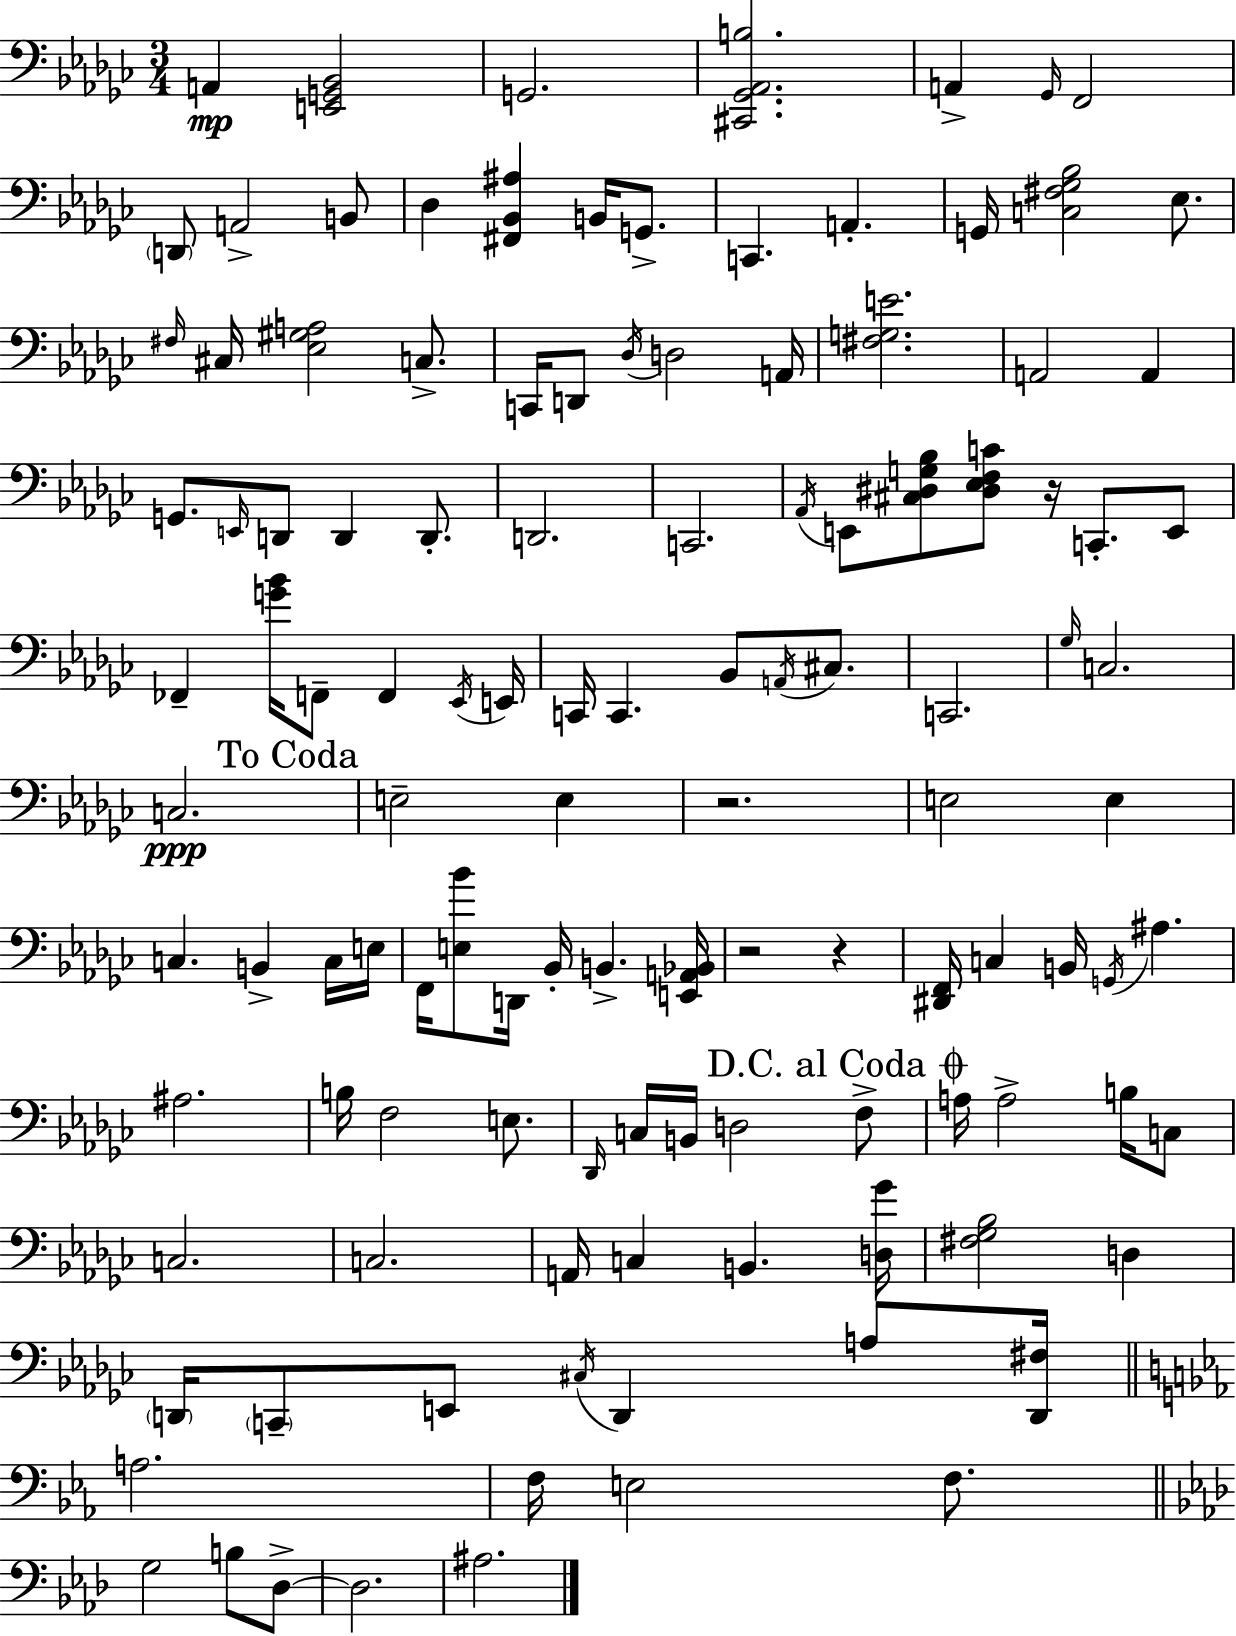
{
  \clef bass
  \numericTimeSignature
  \time 3/4
  \key ees \minor
  a,4\mp <e, g, bes,>2 | g,2. | <cis, ges, aes, b>2. | a,4-> \grace { ges,16 } f,2 | \break \parenthesize d,8 a,2-> b,8 | des4 <fis, bes, ais>4 b,16 g,8.-> | c,4. a,4.-. | g,16 <c fis ges bes>2 ees8. | \break \grace { fis16 } cis16 <ees gis a>2 c8.-> | c,16 d,8 \acciaccatura { des16 } d2 a,16 | <fis g e'>2. | a,2 a,4 | \break g,8. \grace { e,16 } d,8 d,4 d,8.-. | d,2. | c,2. | \acciaccatura { aes,16 } e,8 <cis dis g bes>8 <dis ees f c'>8 r16 c,8.-. e,8 | \break fes,4-- <g' bes'>16 f,8-- f,4 \acciaccatura { ees,16 } e,16 | c,16 c,4. bes,8 \acciaccatura { a,16 } cis8. | c,2. | \grace { ges16 } c2. | \break c2.\ppp | \once \override Score.RehearsalMark.break-visibility = #begin-of-line-invisible \once \override Score.RehearsalMark.self-alignment-X = #RIGHT \mark "To Coda" e2-- e4 | r2. | e2 e4 | \break c4. b,4-> c16 e16 | f,16 <e bes'>8 d,16 bes,16-. b,4.-> <e, a, bes,>16 | r2 r4 | <dis, f,>16 c4 b,16 \acciaccatura { g,16 } ais4. | \break ais2. | b16 f2 e8. | \grace { des,16 } c16 b,16 d2 f8-> | \once \override Score.RehearsalMark.break-visibility = #begin-of-line-invisible \once \override Score.RehearsalMark.self-alignment-X = #RIGHT \mark "D.C. al Coda" <>^\markup { \musicglyph "scripts.coda" } a16 a2-> b16 c8 | \break c2. | c2. | a,16 c4 b,4. <d ges'>16 | <fis ges bes>2 d4 | \break \parenthesize d,16 \parenthesize c,8-- e,8 \acciaccatura { cis16 } d,4 a8 <d, fis>16 | \bar "||" \break \key ees \major a2. | f16 e2 f8. | \bar "||" \break \key f \minor g2 b8 des8->~ | des2. | ais2. | \bar "|."
}